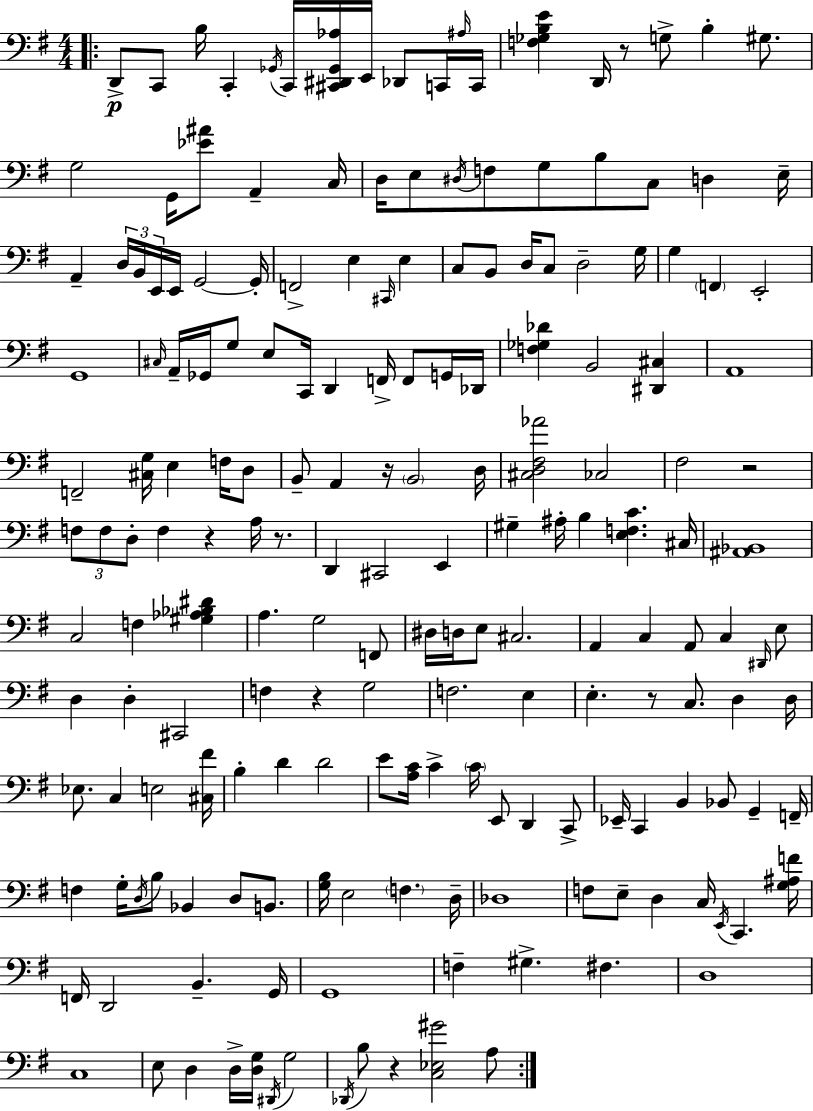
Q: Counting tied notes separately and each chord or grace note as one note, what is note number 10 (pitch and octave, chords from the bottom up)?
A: C2